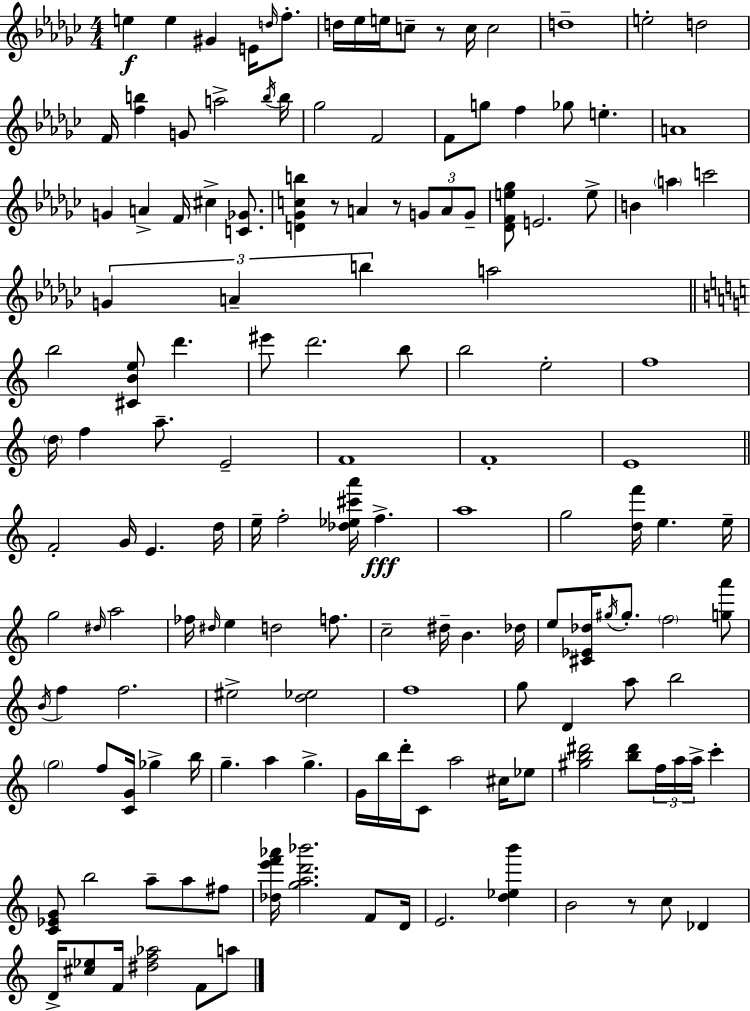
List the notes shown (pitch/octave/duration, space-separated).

E5/q E5/q G#4/q E4/s {D5/s} F5/e. D5/s Eb5/s E5/s C5/e R/e C5/s C5/h D5/w E5/h D5/h F4/s [F5,B5]/q G4/e A5/h {B5/s} B5/s Gb5/h F4/h F4/e G5/e F5/q Gb5/e E5/q. A4/w G4/q A4/q F4/s C#5/q [C4,Gb4]/e. [D4,Gb4,C5,B5]/q R/e A4/q R/e 3(G4/e A4/e G4/e) [Db4,F4,E5,Gb5]/e E4/h. E5/e B4/q A5/q C6/h 3(G4/q A4/q B5/q) A5/h B5/h [C#4,B4,E5]/e D6/q. E#6/e D6/h. B5/e B5/h E5/h F5/w D5/s F5/q A5/e. E4/h F4/w F4/w E4/w F4/h G4/s E4/q. D5/s E5/s F5/h [Db5,Eb5,C#6,A6]/s F5/q. A5/w G5/h [D5,F6]/s E5/q. E5/s G5/h {D#5/s} A5/h Fb5/s {D#5/s} E5/q D5/h F5/e. C5/h D#5/s B4/q. Db5/s E5/e [C#4,Eb4,Db5]/s {G#5/s} G#5/e. F5/h [G5,A6]/e {B4/s} F5/q F5/h. E#5/h [D5,Eb5]/h F5/w G5/e D4/q A5/e B5/h G5/h F5/e [C4,G4]/s Gb5/q B5/s G5/q. A5/q G5/q. G4/s B5/s D6/s C4/e A5/h C#5/s Eb5/e [G#5,B5,D#6]/h [B5,D#6]/e 3(F5/s A5/s A5/s) C6/q [C4,Eb4,G4]/e B5/h A5/e A5/e F#5/e [Db5,E6,F6,Ab6]/s [G5,A5,D6,Bb6]/h. F4/e D4/s E4/h. [D5,Eb5,B6]/q B4/h R/e C5/e Db4/q D4/s [C#5,Eb5]/e F4/s [D#5,F5,Ab5]/h F4/e A5/e